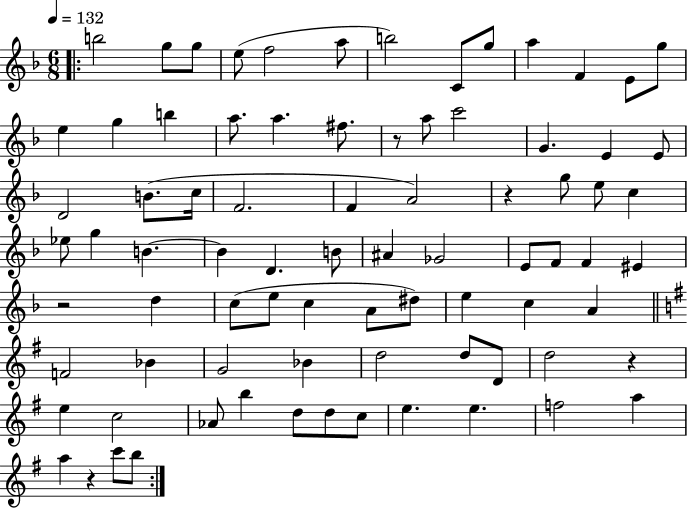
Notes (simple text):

B5/h G5/e G5/e E5/e F5/h A5/e B5/h C4/e G5/e A5/q F4/q E4/e G5/e E5/q G5/q B5/q A5/e. A5/q. F#5/e. R/e A5/e C6/h G4/q. E4/q E4/e D4/h B4/e. C5/s F4/h. F4/q A4/h R/q G5/e E5/e C5/q Eb5/e G5/q B4/q. B4/q D4/q. B4/e A#4/q Gb4/h E4/e F4/e F4/q E#4/q R/h D5/q C5/e E5/e C5/q A4/e D#5/e E5/q C5/q A4/q F4/h Bb4/q G4/h Bb4/q D5/h D5/e D4/e D5/h R/q E5/q C5/h Ab4/e B5/q D5/e D5/e C5/e E5/q. E5/q. F5/h A5/q A5/q R/q C6/e B5/e